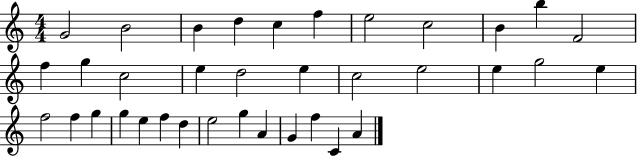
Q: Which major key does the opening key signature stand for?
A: C major